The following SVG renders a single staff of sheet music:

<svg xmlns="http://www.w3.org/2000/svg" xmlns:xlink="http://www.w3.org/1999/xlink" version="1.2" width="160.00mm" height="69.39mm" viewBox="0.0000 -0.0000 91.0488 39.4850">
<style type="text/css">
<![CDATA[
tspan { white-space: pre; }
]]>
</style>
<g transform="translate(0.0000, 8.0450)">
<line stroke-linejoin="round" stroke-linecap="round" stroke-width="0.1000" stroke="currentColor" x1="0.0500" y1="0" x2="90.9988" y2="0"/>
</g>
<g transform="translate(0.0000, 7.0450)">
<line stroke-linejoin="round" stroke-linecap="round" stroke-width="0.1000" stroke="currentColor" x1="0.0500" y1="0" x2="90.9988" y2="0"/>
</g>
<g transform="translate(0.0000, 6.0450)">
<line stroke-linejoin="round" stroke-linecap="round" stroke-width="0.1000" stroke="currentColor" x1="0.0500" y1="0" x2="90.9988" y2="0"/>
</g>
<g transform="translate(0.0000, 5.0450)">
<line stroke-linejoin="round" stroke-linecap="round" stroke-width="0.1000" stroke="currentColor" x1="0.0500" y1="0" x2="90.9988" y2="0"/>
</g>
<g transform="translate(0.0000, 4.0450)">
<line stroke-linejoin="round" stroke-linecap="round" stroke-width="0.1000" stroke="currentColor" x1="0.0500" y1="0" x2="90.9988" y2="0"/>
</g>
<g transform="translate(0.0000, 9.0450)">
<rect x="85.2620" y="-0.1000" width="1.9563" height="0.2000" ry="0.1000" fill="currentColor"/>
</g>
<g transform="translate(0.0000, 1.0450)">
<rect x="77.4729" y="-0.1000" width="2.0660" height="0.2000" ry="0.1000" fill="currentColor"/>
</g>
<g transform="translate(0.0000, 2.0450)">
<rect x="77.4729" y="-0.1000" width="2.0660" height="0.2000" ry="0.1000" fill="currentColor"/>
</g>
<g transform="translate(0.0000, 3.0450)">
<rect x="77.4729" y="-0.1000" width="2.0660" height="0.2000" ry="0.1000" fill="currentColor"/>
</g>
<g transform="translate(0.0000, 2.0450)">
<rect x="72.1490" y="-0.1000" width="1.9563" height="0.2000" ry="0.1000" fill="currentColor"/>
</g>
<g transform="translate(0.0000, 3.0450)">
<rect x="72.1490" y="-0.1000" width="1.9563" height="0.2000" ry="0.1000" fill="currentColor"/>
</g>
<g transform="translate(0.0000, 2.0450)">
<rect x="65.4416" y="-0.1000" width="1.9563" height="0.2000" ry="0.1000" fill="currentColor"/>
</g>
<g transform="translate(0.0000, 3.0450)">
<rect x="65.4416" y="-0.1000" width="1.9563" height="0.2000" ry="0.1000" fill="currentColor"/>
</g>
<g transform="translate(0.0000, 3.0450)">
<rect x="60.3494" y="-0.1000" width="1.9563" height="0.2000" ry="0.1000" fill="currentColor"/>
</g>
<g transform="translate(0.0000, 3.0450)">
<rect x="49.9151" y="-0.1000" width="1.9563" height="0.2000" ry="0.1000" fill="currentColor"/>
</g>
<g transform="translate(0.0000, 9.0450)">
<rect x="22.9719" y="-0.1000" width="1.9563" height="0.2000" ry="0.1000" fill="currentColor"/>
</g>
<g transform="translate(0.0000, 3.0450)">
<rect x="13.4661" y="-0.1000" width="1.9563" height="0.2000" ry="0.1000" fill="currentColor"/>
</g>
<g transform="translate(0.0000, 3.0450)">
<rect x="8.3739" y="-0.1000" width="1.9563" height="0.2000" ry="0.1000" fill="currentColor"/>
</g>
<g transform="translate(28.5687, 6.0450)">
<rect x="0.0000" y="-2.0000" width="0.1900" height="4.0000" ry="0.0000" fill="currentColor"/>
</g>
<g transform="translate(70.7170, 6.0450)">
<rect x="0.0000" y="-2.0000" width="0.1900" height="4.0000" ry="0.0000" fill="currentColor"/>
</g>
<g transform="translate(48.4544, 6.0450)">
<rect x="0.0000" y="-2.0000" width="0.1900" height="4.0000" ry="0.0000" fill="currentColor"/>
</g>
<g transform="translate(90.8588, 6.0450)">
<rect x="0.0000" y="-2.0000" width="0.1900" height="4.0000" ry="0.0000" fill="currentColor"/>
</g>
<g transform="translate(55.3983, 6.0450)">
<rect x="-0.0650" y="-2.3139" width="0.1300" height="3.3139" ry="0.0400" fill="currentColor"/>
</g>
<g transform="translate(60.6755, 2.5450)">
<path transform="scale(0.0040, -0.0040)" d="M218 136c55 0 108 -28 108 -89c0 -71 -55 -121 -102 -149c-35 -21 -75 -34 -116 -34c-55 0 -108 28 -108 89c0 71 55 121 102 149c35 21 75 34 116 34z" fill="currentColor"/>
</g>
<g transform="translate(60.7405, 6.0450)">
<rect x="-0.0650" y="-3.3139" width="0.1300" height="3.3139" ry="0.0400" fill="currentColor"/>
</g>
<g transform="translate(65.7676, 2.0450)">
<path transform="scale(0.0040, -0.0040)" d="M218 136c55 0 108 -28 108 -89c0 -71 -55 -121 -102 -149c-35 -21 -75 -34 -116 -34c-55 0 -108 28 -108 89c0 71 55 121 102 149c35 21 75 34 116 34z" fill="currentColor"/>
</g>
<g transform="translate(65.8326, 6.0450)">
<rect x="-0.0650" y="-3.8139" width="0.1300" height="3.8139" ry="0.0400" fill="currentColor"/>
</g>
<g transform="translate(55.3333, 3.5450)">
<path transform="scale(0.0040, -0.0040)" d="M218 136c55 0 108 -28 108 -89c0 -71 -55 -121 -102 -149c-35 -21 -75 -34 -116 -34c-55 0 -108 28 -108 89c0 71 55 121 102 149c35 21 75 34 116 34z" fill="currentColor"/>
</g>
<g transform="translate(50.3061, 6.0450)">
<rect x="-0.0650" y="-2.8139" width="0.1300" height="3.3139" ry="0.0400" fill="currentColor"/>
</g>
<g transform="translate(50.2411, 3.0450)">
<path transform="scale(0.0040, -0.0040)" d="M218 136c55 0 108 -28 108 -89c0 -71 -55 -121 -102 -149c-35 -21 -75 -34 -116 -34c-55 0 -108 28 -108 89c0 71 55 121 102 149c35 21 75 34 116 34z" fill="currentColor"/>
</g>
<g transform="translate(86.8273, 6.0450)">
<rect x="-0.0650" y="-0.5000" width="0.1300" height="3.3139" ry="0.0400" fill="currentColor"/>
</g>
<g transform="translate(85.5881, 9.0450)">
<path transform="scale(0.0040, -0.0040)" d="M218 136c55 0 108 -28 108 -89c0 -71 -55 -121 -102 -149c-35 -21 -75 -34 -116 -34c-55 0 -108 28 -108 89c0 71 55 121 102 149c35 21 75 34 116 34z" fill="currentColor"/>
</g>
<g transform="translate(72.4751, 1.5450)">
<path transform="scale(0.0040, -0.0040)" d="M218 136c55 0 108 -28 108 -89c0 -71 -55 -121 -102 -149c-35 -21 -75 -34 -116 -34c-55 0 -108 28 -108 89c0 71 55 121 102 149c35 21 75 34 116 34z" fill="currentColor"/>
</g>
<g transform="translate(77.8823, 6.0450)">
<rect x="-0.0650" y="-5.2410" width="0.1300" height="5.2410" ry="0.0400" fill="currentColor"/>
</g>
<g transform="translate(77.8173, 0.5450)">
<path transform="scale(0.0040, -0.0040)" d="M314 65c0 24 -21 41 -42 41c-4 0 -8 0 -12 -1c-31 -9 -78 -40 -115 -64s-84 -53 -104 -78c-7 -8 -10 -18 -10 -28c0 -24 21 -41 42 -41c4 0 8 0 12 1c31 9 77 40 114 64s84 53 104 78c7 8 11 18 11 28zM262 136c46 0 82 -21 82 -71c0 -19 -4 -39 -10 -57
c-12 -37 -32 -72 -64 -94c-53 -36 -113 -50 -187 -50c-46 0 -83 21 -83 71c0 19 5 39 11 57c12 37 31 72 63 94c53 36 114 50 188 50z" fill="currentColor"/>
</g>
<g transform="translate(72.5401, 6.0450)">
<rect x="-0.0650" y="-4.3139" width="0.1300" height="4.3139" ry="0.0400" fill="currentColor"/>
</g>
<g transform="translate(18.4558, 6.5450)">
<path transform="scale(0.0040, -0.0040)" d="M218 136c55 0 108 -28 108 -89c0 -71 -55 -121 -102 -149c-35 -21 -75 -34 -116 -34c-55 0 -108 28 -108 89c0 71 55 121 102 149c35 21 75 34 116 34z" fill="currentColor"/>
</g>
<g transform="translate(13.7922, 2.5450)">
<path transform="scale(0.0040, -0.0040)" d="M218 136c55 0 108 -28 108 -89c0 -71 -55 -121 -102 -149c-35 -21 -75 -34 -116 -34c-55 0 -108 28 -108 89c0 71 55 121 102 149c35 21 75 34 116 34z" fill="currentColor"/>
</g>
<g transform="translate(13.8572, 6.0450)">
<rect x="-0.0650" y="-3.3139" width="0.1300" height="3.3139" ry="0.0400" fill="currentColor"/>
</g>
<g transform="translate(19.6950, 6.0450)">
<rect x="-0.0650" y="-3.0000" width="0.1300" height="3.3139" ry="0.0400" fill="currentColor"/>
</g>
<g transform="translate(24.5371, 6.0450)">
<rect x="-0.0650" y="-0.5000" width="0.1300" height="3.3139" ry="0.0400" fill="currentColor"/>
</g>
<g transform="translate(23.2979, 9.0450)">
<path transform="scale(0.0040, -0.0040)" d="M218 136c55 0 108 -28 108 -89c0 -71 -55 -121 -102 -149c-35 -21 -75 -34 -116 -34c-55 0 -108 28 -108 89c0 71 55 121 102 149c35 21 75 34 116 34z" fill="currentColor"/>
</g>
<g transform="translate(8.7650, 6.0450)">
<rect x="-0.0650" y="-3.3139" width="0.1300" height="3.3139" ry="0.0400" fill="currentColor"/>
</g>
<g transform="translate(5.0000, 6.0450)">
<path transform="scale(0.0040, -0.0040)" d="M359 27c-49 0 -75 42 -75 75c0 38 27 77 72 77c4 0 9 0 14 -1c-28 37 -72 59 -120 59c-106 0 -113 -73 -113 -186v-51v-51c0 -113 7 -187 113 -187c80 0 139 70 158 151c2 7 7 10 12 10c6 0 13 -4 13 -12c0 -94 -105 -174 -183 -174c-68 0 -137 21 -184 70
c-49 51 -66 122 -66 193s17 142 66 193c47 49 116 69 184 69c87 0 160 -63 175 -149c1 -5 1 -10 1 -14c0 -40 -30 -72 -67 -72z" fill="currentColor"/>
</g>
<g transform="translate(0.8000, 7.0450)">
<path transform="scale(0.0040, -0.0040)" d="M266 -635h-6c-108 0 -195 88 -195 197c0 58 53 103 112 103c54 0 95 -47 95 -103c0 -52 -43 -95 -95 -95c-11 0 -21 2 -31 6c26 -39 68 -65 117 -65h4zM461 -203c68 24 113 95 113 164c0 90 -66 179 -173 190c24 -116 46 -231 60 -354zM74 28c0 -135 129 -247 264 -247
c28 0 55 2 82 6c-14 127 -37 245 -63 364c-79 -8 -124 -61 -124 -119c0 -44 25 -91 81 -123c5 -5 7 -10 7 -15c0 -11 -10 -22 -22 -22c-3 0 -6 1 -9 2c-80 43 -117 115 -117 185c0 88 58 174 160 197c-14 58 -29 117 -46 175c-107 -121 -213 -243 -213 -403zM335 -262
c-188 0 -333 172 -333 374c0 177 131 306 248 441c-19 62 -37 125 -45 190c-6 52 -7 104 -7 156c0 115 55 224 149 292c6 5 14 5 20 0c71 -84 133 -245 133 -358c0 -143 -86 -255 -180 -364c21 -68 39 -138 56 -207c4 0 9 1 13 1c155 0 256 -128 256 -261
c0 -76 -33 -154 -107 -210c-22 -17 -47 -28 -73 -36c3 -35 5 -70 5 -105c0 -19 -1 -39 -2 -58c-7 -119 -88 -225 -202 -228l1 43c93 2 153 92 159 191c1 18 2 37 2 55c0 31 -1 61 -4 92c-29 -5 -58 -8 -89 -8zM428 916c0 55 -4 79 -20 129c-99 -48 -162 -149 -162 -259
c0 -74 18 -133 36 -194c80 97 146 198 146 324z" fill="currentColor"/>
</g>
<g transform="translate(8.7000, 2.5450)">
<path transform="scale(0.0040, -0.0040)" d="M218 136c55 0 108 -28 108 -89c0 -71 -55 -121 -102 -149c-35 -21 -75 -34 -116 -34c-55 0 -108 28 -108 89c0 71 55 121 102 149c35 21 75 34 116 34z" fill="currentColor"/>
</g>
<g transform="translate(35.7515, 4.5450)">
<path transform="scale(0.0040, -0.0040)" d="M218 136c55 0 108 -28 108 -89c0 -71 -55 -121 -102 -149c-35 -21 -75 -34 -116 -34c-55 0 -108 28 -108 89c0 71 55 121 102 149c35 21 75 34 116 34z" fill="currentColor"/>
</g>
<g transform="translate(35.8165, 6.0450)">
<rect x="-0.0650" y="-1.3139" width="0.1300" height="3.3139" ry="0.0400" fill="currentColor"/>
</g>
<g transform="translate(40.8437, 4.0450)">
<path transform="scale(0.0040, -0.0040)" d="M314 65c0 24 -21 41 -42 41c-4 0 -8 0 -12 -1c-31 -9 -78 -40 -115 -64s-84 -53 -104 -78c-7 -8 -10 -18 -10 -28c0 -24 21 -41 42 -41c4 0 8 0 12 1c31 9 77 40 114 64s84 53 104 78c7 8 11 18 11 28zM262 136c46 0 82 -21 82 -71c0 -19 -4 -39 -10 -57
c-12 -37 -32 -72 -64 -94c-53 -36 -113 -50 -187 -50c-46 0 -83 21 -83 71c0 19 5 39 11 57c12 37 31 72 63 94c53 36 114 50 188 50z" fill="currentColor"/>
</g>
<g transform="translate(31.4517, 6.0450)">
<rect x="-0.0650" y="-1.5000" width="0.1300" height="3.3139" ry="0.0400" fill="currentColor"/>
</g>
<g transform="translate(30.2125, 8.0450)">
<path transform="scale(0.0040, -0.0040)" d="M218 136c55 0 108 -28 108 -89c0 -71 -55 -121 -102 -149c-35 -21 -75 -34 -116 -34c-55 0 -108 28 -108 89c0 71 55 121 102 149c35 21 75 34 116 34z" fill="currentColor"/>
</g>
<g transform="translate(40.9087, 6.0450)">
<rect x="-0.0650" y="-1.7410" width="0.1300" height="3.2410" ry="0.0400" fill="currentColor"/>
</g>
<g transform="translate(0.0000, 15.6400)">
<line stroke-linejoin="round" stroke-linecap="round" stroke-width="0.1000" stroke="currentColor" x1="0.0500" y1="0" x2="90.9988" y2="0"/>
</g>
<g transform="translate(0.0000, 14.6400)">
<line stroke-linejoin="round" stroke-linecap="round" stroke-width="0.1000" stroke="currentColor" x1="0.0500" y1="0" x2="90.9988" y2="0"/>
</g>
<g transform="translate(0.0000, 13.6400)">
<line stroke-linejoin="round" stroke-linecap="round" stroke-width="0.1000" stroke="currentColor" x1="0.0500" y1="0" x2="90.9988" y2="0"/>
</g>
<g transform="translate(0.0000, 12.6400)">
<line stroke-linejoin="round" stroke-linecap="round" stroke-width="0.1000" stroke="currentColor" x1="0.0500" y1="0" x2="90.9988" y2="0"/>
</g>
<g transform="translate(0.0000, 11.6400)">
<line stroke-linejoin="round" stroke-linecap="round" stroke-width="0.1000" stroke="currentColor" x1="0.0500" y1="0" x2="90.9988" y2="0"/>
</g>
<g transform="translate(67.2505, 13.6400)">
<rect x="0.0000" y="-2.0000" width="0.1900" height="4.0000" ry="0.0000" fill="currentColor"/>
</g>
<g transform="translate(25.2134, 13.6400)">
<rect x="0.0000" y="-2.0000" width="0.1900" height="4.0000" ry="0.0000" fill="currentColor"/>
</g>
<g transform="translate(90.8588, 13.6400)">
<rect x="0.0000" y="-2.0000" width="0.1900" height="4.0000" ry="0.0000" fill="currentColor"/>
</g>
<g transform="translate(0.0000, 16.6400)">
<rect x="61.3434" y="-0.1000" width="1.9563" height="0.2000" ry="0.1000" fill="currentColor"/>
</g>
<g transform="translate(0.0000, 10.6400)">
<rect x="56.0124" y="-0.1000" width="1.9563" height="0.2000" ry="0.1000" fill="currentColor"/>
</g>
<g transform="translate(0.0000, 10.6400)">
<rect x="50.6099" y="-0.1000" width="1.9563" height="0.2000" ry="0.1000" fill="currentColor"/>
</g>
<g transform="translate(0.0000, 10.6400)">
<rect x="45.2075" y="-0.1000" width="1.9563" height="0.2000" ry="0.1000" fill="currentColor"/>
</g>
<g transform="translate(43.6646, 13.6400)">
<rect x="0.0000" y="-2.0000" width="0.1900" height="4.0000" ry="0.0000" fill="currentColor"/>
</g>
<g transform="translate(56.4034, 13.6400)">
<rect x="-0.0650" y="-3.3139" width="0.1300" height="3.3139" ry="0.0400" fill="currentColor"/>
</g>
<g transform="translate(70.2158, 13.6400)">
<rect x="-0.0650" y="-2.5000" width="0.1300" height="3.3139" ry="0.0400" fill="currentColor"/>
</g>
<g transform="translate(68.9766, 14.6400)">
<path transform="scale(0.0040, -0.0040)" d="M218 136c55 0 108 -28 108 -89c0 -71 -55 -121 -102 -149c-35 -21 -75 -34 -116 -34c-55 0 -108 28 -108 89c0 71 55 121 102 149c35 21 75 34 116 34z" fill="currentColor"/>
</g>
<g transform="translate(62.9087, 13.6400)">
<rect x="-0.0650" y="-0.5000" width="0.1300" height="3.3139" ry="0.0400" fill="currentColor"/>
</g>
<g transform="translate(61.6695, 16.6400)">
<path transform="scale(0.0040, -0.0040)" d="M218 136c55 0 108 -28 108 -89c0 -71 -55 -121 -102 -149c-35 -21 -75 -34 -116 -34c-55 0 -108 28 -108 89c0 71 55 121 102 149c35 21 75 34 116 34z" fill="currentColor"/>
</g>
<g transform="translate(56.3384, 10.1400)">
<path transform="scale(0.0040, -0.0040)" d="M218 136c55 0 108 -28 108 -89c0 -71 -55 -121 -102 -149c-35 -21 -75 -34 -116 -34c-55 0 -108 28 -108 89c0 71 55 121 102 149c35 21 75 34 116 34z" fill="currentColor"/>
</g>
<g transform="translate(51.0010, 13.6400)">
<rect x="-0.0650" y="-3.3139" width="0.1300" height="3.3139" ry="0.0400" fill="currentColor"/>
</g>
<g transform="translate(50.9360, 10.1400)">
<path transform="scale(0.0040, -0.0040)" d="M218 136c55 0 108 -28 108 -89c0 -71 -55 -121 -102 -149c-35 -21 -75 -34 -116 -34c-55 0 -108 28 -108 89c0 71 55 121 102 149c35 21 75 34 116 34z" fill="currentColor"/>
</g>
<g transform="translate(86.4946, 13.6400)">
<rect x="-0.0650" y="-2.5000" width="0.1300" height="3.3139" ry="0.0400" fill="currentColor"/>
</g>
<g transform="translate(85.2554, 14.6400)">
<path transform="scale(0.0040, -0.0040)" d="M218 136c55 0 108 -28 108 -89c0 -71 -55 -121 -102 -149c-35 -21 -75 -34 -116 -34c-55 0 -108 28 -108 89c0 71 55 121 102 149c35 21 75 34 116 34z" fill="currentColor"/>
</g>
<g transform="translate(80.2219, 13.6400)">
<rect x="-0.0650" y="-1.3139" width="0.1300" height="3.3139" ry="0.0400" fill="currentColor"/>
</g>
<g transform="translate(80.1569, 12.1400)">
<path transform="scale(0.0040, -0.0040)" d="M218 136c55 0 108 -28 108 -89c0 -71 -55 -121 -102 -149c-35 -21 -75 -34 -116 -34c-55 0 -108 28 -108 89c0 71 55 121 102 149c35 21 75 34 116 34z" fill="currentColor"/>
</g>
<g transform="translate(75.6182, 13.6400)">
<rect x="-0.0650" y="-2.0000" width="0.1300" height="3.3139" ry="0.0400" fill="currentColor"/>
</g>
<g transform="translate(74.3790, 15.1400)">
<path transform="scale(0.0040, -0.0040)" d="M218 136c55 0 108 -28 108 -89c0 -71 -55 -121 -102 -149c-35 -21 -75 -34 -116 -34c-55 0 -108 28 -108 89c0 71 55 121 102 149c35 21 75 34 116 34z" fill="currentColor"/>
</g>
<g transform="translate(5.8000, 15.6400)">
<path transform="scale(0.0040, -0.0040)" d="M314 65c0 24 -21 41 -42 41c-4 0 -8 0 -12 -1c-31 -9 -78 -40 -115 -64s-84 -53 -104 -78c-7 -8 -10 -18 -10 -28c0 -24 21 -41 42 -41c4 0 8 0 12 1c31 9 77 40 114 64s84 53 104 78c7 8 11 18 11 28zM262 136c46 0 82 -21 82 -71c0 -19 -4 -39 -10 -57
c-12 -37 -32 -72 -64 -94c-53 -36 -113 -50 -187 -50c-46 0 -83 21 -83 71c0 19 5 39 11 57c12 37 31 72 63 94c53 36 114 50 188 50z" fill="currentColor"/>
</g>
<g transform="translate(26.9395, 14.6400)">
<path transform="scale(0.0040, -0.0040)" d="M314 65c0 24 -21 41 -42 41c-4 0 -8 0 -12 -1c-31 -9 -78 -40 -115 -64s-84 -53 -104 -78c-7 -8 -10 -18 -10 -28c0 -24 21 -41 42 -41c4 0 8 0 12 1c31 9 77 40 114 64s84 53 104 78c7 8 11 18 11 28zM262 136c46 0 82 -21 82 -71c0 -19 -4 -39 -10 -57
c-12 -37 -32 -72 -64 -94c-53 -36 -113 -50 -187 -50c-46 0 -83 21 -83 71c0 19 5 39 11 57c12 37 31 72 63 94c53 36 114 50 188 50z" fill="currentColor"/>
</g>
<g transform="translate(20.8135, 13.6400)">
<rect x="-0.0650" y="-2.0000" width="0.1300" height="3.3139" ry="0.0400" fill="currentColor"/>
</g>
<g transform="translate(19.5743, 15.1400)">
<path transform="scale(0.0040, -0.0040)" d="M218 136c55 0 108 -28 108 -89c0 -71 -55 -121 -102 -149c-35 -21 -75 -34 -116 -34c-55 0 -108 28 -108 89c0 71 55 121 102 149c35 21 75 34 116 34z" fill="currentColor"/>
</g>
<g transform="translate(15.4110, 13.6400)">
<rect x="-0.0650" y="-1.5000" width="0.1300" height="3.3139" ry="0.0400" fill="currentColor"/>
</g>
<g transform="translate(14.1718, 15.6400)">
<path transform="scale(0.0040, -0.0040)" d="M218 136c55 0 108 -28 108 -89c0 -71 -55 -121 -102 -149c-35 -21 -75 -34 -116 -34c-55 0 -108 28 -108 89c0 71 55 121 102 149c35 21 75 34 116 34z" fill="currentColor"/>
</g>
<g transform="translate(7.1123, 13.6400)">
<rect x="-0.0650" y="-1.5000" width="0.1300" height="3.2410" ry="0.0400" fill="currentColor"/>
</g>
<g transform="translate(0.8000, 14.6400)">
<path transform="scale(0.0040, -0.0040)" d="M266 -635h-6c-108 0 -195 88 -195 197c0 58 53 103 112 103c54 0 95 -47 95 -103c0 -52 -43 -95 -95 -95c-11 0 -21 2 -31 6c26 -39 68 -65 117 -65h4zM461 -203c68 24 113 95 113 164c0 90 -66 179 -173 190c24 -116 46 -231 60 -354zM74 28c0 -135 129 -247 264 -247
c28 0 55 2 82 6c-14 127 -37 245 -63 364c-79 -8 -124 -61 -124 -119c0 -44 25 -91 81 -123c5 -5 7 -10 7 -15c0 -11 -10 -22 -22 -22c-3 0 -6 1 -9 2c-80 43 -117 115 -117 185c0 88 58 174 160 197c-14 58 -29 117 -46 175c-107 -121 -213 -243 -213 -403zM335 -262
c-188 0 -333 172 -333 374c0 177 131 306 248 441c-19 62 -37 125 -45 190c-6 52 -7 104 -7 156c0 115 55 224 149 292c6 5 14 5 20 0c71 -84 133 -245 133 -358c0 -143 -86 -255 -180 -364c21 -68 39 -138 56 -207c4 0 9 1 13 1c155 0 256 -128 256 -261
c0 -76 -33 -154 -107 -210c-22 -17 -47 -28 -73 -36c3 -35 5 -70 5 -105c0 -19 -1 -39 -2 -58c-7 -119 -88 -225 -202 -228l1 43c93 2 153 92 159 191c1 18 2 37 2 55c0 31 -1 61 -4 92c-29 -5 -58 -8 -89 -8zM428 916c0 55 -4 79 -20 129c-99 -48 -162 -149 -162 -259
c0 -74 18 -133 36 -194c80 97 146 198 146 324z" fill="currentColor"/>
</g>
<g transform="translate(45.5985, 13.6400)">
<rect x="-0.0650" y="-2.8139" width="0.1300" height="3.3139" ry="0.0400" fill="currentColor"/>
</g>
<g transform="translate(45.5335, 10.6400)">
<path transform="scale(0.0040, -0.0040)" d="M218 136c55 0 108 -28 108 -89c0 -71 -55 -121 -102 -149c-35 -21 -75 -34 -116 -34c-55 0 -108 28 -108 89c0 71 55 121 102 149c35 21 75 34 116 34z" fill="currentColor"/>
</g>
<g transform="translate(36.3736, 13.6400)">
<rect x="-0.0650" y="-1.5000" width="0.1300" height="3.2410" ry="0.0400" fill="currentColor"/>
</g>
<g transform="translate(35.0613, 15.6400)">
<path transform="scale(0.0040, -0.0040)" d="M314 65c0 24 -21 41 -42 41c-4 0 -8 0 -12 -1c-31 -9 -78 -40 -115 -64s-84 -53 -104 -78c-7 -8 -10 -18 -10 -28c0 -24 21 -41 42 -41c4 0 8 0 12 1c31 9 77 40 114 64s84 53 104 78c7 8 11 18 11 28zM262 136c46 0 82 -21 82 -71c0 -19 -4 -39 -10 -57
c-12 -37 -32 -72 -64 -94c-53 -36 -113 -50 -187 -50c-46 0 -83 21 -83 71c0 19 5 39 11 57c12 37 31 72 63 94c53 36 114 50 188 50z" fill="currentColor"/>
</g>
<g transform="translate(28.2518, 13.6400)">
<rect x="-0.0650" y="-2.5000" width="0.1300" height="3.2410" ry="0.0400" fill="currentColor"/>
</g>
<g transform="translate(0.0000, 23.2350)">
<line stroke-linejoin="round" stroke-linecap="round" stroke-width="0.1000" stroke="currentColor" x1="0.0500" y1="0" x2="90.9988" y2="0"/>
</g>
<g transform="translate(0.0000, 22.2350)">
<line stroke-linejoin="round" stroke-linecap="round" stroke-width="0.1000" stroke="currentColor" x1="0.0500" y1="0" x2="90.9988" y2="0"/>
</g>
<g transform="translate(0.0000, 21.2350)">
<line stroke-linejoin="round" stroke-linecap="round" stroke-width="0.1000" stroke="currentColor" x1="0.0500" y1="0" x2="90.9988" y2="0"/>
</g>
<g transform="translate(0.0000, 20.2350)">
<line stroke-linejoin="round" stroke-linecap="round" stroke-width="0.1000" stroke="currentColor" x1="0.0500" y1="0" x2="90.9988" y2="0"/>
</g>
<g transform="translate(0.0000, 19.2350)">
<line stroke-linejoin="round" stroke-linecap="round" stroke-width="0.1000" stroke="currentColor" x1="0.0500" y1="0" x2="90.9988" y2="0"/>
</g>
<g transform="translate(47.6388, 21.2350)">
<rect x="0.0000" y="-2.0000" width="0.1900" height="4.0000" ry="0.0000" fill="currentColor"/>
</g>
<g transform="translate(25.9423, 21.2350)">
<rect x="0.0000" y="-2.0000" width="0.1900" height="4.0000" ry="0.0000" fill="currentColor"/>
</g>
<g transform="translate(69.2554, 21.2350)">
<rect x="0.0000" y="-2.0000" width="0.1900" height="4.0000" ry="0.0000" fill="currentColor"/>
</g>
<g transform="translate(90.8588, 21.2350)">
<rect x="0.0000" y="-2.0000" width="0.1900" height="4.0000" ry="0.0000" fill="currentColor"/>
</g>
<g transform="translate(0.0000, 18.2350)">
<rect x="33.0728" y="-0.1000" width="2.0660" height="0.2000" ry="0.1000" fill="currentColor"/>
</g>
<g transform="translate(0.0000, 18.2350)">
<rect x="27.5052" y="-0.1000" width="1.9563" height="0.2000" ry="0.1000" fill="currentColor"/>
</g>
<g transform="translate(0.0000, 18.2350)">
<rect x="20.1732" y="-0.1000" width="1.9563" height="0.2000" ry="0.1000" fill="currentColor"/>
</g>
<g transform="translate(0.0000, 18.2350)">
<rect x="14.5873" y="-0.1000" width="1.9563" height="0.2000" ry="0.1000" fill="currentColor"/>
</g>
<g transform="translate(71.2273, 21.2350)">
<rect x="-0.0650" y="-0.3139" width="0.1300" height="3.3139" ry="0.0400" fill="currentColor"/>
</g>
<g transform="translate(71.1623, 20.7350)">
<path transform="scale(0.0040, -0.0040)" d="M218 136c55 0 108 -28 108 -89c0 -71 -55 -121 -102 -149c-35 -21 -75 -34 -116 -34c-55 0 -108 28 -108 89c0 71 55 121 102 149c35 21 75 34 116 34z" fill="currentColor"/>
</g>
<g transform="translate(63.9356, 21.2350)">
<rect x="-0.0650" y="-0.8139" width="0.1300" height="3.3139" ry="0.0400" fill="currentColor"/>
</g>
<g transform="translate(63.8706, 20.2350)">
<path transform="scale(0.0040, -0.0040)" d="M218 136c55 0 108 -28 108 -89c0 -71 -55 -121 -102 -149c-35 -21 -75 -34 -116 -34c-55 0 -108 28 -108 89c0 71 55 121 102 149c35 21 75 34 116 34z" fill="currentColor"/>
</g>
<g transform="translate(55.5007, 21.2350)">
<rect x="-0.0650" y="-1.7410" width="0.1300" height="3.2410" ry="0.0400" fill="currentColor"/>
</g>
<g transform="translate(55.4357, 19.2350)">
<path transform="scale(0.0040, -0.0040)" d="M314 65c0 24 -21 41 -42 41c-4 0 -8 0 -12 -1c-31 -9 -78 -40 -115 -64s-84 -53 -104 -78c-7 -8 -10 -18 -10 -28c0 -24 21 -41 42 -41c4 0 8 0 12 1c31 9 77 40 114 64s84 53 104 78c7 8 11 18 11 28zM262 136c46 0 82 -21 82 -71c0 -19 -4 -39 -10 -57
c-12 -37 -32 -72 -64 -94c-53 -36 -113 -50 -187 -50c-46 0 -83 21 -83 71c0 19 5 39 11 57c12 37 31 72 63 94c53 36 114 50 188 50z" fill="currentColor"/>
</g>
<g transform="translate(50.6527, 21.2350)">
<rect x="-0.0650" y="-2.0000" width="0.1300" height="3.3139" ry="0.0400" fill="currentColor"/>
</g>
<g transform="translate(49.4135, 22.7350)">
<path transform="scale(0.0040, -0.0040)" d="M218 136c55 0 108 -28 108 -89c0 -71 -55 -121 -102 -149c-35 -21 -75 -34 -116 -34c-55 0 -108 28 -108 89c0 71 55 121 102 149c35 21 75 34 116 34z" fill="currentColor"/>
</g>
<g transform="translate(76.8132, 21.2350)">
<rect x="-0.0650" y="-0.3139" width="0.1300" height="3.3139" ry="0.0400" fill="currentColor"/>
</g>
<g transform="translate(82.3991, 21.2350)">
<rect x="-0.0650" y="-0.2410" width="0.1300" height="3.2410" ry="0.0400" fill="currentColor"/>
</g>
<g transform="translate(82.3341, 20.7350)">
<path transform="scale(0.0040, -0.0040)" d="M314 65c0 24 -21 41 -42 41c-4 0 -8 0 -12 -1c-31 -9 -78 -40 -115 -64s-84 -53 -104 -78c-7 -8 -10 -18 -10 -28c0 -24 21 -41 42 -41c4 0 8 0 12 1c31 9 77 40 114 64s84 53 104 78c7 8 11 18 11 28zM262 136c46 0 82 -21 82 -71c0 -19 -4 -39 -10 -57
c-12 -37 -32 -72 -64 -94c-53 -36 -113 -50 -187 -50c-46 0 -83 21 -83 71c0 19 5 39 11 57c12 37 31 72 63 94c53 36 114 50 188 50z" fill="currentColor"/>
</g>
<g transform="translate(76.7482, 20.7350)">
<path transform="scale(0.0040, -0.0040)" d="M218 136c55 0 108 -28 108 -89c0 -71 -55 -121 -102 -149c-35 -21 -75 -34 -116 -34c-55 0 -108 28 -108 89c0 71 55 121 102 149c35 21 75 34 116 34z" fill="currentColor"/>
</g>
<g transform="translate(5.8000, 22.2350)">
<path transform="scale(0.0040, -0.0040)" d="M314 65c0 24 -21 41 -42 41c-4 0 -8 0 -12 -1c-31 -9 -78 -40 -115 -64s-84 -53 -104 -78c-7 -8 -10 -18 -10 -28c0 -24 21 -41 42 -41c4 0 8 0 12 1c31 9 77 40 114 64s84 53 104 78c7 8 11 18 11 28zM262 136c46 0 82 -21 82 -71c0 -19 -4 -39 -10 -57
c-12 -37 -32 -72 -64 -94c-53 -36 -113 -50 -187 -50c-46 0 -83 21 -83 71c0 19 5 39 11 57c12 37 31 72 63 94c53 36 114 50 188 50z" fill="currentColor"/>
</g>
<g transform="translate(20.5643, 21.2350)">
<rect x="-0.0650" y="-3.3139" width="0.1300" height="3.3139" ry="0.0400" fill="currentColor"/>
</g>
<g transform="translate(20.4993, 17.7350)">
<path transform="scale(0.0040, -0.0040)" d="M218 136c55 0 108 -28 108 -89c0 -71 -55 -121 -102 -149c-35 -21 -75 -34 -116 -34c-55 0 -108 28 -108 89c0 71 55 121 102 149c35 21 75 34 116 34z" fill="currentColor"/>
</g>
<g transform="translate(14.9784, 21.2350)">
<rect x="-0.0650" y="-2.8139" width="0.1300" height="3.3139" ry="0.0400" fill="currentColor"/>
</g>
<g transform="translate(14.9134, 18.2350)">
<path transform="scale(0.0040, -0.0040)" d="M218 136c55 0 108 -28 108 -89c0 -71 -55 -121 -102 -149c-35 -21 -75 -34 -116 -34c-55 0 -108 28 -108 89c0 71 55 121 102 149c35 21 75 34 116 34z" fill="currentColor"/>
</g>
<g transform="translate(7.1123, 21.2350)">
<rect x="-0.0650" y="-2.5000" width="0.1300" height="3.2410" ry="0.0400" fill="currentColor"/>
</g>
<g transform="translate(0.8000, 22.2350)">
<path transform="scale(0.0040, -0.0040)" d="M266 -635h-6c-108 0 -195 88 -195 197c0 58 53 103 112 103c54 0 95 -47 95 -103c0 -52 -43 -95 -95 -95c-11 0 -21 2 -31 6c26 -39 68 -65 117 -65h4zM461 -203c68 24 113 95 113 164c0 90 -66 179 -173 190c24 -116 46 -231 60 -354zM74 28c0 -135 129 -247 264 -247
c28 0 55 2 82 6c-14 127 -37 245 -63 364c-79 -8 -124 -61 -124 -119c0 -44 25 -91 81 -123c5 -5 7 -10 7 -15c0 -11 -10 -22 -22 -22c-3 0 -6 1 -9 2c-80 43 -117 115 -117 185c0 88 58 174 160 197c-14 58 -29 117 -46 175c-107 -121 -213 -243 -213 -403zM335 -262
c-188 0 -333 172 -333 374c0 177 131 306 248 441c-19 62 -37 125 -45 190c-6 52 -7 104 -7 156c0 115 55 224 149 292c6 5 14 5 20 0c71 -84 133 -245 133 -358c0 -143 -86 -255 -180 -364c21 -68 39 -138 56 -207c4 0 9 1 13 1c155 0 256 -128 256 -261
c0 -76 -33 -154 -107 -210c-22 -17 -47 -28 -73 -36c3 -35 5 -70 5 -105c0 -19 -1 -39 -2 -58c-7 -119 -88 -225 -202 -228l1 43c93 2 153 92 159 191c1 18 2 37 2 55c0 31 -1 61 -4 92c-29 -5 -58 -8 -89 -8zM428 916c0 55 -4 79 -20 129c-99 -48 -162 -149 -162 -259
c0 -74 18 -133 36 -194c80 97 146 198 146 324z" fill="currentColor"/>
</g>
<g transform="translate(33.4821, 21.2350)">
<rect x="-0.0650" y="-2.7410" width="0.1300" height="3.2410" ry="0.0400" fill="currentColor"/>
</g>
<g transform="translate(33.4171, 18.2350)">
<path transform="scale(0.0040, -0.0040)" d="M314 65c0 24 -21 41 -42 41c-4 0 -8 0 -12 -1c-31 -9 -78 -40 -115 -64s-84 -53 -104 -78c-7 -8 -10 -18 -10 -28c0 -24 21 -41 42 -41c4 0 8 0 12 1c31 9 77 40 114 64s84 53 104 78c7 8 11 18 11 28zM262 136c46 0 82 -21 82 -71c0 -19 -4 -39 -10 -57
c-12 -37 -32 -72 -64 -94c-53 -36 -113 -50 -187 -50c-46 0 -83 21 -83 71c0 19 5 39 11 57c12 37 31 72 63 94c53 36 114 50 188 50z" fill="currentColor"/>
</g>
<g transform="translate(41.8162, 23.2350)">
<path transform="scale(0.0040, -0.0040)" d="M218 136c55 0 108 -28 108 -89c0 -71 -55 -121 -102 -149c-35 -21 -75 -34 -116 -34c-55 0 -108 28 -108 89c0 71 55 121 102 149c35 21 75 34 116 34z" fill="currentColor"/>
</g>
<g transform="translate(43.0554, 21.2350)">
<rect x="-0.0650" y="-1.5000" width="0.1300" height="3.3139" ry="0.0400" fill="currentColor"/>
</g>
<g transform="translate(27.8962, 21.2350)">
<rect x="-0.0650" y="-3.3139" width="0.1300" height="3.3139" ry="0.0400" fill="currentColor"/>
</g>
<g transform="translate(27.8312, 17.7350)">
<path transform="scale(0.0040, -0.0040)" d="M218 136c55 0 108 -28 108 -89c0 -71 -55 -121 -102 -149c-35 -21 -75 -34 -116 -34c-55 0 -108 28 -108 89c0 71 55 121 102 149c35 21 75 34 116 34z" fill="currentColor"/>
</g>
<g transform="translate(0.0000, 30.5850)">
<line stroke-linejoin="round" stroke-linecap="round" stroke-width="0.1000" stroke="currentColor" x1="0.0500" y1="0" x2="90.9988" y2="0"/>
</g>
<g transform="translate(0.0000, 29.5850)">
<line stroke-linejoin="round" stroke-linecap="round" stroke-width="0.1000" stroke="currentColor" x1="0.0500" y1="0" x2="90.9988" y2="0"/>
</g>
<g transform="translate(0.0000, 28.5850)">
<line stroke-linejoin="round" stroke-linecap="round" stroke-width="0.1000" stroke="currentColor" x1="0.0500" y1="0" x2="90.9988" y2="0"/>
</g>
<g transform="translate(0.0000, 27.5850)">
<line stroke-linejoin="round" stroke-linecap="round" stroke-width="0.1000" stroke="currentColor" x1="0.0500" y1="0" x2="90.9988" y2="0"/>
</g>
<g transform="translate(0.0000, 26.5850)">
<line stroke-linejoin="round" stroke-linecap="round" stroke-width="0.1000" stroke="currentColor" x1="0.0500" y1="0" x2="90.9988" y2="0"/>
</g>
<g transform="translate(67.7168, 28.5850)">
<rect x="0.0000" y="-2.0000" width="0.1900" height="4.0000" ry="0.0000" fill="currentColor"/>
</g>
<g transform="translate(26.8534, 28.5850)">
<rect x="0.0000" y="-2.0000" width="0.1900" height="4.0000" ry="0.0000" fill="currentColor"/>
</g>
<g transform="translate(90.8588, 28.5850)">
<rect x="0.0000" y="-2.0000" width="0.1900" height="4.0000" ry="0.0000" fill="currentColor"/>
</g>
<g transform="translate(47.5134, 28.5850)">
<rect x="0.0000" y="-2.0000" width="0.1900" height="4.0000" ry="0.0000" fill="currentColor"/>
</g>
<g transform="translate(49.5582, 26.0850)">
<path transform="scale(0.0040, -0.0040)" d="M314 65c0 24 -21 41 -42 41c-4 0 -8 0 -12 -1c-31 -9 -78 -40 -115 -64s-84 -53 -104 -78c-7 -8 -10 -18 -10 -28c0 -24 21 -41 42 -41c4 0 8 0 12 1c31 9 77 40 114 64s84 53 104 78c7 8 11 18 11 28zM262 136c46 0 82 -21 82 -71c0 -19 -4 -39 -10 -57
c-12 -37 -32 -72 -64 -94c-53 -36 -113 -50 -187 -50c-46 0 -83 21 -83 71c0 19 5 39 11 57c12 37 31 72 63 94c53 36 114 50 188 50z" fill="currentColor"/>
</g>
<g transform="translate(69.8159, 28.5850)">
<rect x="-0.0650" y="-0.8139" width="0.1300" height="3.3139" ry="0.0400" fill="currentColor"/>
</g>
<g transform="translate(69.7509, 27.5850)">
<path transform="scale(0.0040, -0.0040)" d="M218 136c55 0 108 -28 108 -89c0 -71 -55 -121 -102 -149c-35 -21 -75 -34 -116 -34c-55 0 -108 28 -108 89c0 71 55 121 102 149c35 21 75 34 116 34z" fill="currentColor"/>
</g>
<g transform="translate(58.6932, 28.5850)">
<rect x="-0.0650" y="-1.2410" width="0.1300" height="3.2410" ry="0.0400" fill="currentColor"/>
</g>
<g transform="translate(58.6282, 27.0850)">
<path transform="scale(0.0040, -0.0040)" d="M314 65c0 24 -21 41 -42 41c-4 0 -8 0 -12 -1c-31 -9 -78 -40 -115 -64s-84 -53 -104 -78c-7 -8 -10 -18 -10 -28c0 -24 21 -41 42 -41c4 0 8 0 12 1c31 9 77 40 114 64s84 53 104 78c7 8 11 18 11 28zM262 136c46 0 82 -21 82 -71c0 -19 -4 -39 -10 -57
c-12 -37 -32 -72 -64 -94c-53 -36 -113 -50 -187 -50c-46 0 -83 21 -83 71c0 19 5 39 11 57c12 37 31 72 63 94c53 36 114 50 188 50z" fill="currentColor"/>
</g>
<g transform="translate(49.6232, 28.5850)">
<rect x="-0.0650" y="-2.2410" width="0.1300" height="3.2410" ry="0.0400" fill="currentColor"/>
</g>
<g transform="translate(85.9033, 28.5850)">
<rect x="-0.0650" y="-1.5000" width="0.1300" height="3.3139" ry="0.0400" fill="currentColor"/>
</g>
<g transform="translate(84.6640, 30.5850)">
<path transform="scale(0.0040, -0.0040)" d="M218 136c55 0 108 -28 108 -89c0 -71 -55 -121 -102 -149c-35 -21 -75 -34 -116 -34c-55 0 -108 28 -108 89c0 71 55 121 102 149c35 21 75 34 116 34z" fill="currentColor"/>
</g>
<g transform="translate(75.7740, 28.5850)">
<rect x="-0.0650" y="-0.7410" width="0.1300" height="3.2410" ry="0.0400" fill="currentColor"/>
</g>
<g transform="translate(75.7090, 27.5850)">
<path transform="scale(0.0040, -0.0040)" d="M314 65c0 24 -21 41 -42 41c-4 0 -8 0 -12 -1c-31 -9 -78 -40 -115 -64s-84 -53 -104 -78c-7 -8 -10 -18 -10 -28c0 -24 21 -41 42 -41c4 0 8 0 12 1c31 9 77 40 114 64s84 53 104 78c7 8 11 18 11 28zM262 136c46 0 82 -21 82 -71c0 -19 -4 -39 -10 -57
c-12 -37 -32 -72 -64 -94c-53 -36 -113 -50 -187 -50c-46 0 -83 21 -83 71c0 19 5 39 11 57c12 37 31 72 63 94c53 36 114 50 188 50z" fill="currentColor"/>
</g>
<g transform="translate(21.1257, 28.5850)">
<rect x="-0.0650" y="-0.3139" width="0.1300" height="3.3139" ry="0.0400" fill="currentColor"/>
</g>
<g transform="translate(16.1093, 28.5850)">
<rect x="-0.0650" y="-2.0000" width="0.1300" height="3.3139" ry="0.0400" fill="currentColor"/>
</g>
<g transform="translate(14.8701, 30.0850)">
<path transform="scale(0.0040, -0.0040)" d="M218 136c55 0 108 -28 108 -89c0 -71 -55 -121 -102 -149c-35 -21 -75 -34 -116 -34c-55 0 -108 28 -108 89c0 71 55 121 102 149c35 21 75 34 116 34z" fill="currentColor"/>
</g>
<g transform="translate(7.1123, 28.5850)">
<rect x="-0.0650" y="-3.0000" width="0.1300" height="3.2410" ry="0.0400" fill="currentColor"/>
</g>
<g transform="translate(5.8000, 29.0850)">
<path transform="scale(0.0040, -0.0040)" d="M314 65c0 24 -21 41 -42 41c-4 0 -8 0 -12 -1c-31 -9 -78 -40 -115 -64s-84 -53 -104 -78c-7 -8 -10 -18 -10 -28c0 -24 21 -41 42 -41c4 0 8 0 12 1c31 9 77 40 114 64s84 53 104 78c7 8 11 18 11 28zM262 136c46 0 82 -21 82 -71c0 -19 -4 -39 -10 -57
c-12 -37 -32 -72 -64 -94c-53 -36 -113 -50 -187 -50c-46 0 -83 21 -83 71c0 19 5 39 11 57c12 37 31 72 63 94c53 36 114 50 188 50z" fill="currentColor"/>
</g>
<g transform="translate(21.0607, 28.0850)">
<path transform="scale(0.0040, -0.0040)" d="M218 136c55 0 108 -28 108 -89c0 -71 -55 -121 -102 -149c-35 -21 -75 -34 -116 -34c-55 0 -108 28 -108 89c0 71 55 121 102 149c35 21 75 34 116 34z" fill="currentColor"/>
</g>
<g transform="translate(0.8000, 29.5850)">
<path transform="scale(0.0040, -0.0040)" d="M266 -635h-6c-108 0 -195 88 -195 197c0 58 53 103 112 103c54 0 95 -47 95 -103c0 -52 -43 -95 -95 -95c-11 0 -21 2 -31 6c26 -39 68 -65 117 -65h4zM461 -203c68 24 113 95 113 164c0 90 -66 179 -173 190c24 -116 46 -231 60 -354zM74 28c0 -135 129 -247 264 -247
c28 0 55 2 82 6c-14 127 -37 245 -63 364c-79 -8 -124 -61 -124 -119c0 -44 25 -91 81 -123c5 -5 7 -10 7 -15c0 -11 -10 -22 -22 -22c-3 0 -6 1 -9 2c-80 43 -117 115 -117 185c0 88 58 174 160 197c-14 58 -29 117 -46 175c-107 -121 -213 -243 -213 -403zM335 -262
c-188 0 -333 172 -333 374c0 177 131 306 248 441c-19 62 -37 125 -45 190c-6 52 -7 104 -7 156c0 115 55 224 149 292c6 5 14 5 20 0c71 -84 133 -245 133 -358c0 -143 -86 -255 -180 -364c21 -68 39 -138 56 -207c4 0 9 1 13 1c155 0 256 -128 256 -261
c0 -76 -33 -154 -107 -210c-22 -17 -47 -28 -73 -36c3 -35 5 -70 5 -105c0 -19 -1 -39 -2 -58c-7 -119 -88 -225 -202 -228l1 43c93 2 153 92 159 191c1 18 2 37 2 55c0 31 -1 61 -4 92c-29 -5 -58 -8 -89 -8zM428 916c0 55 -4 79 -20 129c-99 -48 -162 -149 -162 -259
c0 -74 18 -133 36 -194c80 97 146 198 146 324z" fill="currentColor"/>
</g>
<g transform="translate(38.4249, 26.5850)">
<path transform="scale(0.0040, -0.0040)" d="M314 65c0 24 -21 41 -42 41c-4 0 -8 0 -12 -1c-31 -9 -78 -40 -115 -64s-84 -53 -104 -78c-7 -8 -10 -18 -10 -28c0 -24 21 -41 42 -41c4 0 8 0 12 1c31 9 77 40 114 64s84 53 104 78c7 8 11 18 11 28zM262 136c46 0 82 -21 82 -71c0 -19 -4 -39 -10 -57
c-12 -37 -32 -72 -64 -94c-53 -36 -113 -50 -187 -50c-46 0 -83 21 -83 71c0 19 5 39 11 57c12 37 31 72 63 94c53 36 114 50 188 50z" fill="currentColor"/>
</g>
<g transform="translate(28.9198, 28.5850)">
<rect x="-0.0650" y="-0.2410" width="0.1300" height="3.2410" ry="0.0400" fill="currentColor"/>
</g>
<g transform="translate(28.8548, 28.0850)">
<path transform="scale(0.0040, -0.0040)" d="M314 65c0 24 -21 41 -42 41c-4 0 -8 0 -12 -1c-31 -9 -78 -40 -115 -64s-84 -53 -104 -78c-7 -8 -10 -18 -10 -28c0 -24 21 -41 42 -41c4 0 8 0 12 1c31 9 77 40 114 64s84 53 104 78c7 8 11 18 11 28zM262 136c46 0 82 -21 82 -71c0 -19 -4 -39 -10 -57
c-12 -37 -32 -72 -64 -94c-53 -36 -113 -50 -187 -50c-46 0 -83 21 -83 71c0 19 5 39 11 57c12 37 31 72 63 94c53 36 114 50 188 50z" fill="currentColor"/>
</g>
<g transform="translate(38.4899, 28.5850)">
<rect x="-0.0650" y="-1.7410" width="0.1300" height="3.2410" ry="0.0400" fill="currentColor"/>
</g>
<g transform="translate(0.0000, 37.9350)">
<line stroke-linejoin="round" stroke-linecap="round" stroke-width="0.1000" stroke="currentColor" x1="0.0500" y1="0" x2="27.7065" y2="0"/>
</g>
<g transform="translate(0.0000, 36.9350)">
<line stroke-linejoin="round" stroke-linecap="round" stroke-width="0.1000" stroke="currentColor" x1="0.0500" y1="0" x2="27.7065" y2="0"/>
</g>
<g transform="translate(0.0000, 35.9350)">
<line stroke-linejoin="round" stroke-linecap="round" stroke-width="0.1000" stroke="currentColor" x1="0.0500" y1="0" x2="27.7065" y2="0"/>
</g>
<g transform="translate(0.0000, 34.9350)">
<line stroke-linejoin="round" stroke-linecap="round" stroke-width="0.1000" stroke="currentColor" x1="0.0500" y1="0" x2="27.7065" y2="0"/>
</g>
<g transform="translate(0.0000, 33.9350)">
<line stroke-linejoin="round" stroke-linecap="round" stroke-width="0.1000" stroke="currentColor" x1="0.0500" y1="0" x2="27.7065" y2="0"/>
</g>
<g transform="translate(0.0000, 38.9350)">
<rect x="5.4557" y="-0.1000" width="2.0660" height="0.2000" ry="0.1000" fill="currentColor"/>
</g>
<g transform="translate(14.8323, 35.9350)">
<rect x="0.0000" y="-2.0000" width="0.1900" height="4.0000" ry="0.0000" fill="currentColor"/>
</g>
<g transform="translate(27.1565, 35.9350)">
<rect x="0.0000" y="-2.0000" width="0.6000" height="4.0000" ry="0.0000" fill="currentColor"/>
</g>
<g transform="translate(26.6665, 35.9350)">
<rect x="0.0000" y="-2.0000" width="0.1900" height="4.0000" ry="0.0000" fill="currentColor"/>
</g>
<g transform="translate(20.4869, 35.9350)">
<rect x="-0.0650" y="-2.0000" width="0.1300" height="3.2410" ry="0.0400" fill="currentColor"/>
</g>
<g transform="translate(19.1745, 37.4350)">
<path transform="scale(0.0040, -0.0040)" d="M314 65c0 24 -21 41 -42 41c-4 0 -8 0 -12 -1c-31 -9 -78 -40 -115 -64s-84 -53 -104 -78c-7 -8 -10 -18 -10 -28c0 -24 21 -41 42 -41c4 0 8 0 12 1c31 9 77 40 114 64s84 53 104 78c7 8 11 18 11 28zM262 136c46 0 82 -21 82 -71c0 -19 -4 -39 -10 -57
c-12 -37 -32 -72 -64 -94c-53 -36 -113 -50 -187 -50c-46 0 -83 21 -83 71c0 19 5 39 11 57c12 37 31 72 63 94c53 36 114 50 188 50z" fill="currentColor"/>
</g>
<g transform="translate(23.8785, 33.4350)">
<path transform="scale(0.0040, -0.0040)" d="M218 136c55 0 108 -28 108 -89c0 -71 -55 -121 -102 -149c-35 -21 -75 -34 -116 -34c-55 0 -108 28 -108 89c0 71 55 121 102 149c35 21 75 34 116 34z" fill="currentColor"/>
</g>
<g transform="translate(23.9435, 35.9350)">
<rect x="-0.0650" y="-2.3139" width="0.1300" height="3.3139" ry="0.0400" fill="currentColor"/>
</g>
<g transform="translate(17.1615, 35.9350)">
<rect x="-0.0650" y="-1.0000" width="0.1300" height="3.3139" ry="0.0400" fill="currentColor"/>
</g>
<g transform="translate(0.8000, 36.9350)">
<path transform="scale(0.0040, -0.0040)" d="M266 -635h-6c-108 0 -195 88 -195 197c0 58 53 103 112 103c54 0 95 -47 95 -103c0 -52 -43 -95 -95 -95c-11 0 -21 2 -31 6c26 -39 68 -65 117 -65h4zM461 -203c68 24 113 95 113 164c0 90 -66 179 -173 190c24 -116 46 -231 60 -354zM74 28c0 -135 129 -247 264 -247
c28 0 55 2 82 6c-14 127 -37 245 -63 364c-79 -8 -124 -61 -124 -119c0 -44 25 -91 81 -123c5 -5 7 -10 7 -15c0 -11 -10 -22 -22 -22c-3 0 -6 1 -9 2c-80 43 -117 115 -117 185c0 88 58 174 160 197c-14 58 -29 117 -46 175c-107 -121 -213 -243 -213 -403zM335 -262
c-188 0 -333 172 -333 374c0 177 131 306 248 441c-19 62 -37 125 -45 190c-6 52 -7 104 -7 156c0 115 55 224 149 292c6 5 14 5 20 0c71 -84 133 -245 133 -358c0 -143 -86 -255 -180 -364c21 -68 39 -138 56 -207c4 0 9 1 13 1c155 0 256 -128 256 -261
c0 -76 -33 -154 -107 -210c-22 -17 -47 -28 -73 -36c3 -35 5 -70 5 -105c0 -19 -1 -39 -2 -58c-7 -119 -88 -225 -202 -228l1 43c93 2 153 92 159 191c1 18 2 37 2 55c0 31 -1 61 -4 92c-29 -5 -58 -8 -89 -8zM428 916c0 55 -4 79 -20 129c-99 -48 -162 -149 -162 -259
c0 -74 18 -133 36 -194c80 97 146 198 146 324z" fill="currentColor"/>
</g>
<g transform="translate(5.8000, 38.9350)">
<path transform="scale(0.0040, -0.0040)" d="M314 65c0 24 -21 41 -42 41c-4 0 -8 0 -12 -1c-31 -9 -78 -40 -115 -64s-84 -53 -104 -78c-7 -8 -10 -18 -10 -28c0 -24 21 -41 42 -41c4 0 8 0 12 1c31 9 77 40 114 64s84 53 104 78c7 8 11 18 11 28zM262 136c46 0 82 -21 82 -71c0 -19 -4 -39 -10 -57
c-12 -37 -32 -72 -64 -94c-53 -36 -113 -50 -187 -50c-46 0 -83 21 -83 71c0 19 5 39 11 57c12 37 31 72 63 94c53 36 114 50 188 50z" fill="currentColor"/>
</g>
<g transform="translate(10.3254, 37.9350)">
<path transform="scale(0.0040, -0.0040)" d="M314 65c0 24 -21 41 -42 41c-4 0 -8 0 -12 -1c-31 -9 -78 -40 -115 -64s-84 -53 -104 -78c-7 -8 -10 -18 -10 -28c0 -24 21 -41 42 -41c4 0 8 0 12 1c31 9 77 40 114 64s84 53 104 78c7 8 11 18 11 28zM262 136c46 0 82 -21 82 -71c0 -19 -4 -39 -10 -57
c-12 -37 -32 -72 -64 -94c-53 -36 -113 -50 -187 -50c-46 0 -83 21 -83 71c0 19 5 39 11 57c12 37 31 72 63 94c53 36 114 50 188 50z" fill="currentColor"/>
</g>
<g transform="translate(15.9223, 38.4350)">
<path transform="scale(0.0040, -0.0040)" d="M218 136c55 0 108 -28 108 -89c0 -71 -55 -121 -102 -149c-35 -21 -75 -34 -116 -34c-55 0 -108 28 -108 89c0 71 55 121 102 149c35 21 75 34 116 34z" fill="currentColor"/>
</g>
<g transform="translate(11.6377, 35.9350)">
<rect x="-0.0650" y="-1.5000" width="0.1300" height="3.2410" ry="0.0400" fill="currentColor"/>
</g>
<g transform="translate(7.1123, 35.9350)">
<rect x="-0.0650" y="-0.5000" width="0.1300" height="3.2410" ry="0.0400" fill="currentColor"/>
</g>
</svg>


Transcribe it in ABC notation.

X:1
T:
M:C
L:1/8
K:C
b2 b2 A2 C2 | E2 e2 f4 | a2 g2 b2 c'2 | d'2 f'4 C2 |
E4 E2 F2 | G4 E4 | a2 b2 b2 C2 | G2 F2 e2 G2 |
G4 a2 b2 | b2 a4 E2 | F2 f4 d2 | c2 c2 c4 |
A4 F2 c2 | c4 f4 | g4 e4 | d2 d4 E2 |
C4 E4 | D2 F4 g2 |]